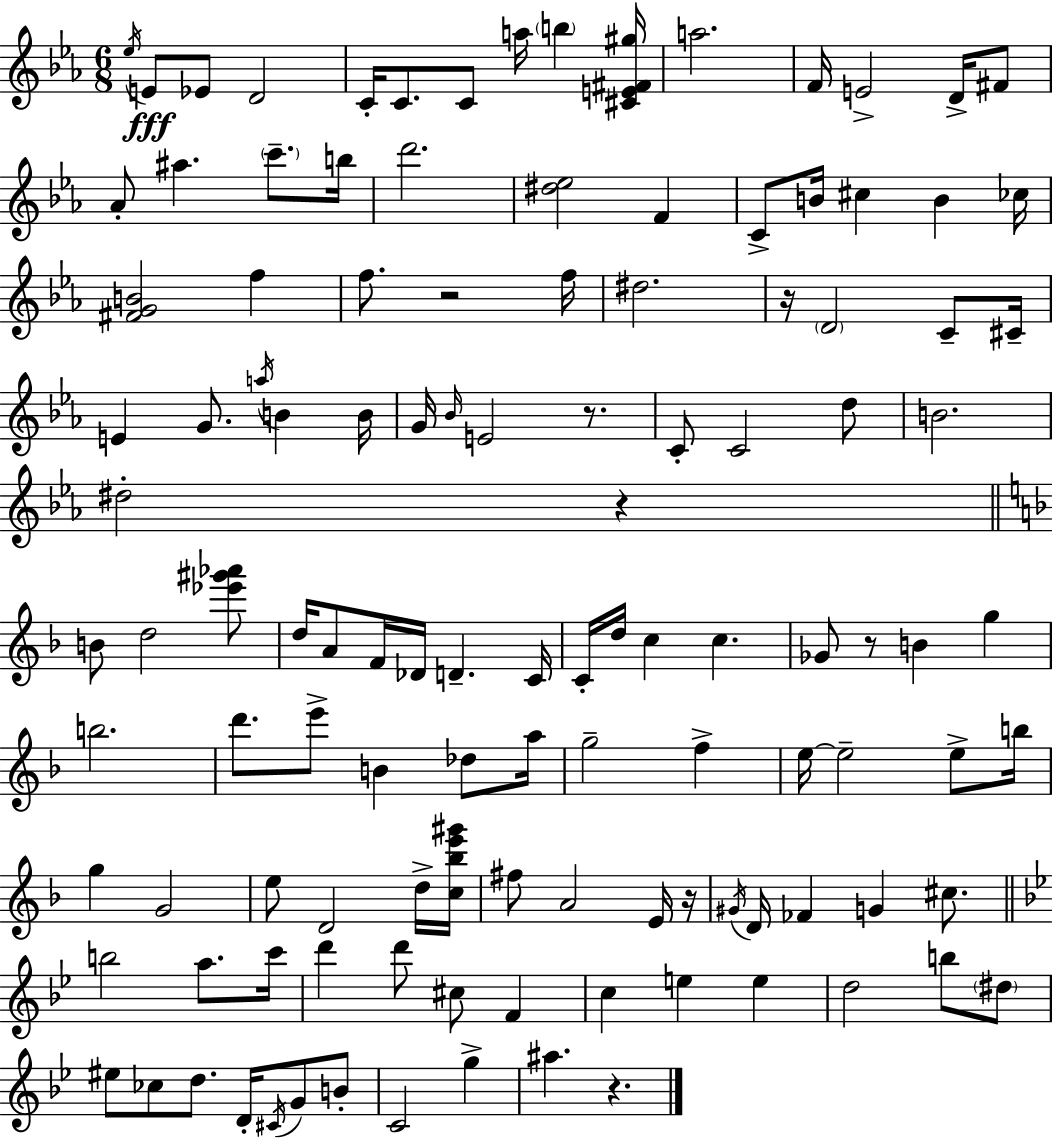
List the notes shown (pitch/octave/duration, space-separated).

{Eb5/s} E4/e Eb4/e D4/h C4/s C4/e. C4/e A5/s B5/q [C#4,E4,F#4,G#5]/s A5/h. F4/s E4/h D4/s F#4/e Ab4/e A#5/q. C6/e. B5/s D6/h. [D#5,Eb5]/h F4/q C4/e B4/s C#5/q B4/q Cb5/s [F#4,G4,B4]/h F5/q F5/e. R/h F5/s D#5/h. R/s D4/h C4/e C#4/s E4/q G4/e. {A5/s} B4/q B4/s G4/s {Bb4/s} E4/h R/e. C4/e C4/h D5/e B4/h. D#5/h R/q B4/e D5/h [Eb6,G#6,Ab6]/e D5/s A4/e F4/s Db4/s D4/q. C4/s C4/s D5/s C5/q C5/q. Gb4/e R/e B4/q G5/q B5/h. D6/e. E6/e B4/q Db5/e A5/s G5/h F5/q E5/s E5/h E5/e B5/s G5/q G4/h E5/e D4/h D5/s [C5,Bb5,E6,G#6]/s F#5/e A4/h E4/s R/s {G#4/s} D4/s Fb4/q G4/q C#5/e. B5/h A5/e. C6/s D6/q D6/e C#5/e F4/q C5/q E5/q E5/q D5/h B5/e D#5/e E#5/e Cb5/e D5/e. D4/s {C#4/s} G4/e B4/e C4/h G5/q A#5/q. R/q.